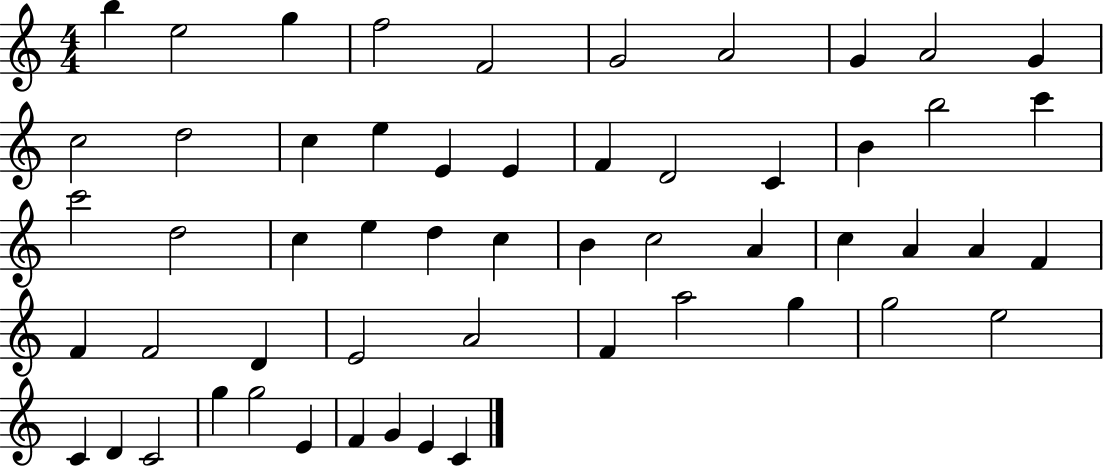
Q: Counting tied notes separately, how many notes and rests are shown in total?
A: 55